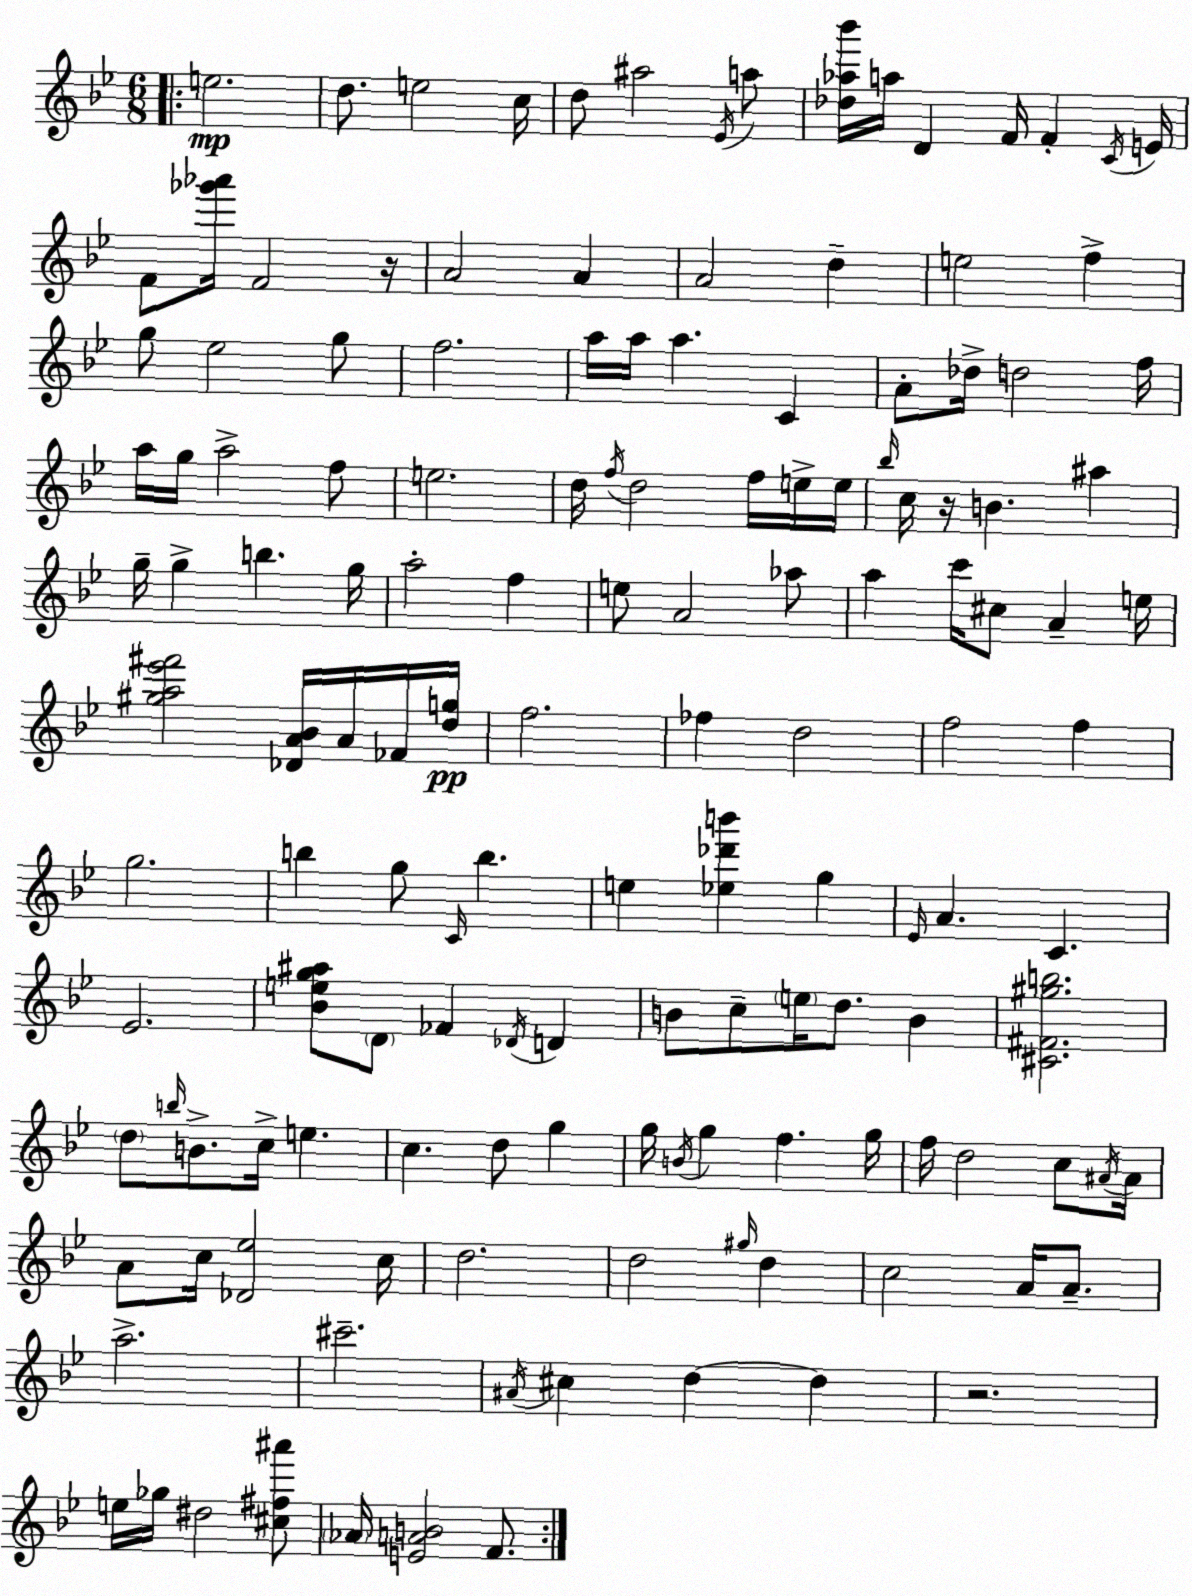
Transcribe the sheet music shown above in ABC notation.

X:1
T:
M:6/8
L:1/8
K:Gm
|: !mp!=e6 | d3/2 =e4 c/2 | d ^a4 {/E/2} =a | [_d_ab']/2 =a/2 =D2 F/2 .F2 {/C/2} =E/2 |
F [_g'_a']/2 F4 z/2 | A4 A2 | A4 !tenuto!d2 | =e4 !accent!f2 |
g e4 g | f6 | a/2 a/2 a3 C2 | .A !accent!_d/2 =d4 f/2 |
a/2 g/2 !accent!a4 f | =e6 | d/2 {/f/2} d4 f/2 !accent!=e/2 =e/2 | {b/2} c/2 z/2 =B3 ^a2 |
!tenuto!g/2 !accent!g2 =b3 g/2 | .a4 f2 | =e A4 _a | a2 c'/2 ^c !tenuto!A2 =e/2 |
[^gae'^f']4 [_DAB]/2 A/2 _F/2 !pp![=d=g]/2 | f6 | _f2 d4 | f4 f2 |
g6 | =b2 g {C/2} =b3 | =e2 [_e_d'=b']2 g2 | {E/2} A3 C3 |
E6 | [B=eg^a] D _F2 {/_D/2} =D2 | =B !tenuto!c =e/2 d3/2 =B2 | [^C^F^g=b]6 |
d {=b/2} !accent!=B3/2 !accent!c/2 =e3 | c3 d g2 | g/2 {/=B/2} g2 f3 g/2 | f/2 d4 c {/^A/2} ^A/2 |
A c/2 [_De]4 c/2 | d6 | d4 {^g/2} d2 | c4 A/2 !tenuto!A3/2 |
!accent!a6 | !tenuto!^c'6 | {/^A/2} ^c2 d2- d2 | z6 |
=e/2 _g/2 ^d4 [^c^f^a'] | _A/2 [=E=A=B]4 F3/2 :|